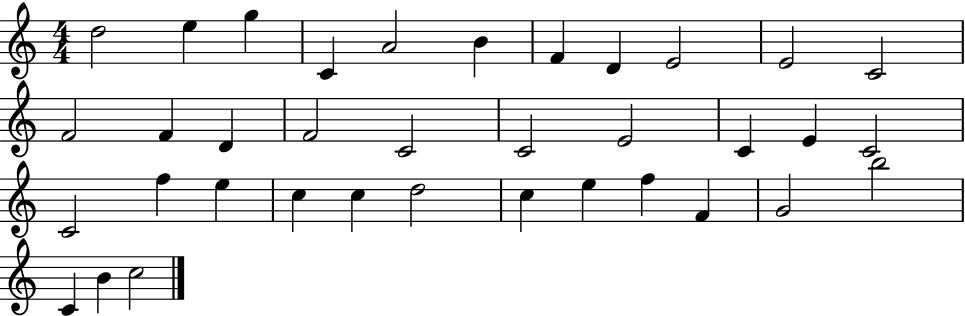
{
  \clef treble
  \numericTimeSignature
  \time 4/4
  \key c \major
  d''2 e''4 g''4 | c'4 a'2 b'4 | f'4 d'4 e'2 | e'2 c'2 | \break f'2 f'4 d'4 | f'2 c'2 | c'2 e'2 | c'4 e'4 c'2 | \break c'2 f''4 e''4 | c''4 c''4 d''2 | c''4 e''4 f''4 f'4 | g'2 b''2 | \break c'4 b'4 c''2 | \bar "|."
}